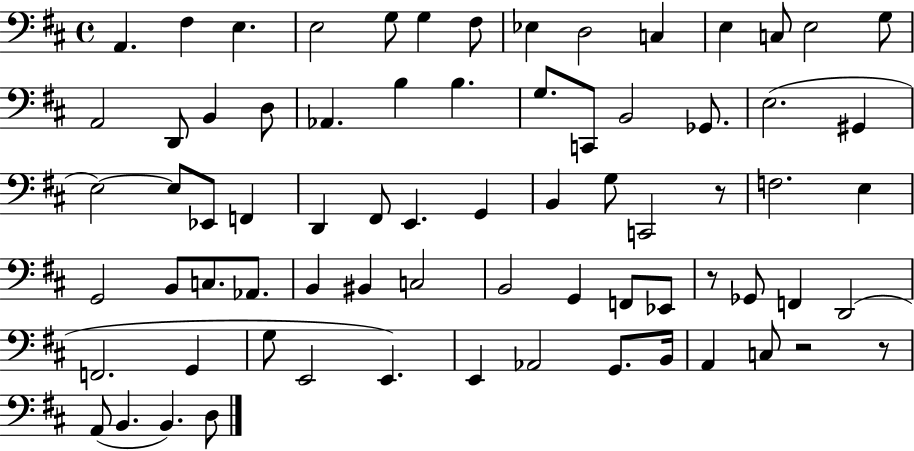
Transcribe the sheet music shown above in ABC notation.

X:1
T:
M:C
L:1/8
K:D clef=bass
A,,3 F,2 E,3 | E,4 G, G,2 F, | _E,2 D,4 =C,2 | E,2 =C, E,4 G, |
A,,4 D,, B,,2 D, | _A,,3 B,2 B,3 | G,3/2 =C,, B,,4 _G,,3/2 | (E,6 ^G,,2 |
E,4-) E, _E,, =F,,2 | D,,2 F,, E,,3 G,,2 | B,,2 G, =C,,4 z | =F,6 E,2 |
G,,4 B,, =C,3/2 _A,,3/2 | B,,2 ^B,,2 =C,4 | B,,4 G,,2 =F,, _E,, | z _G,, =F,,2 (D,,4 |
=F,,6 G,,2 | G, E,,4 E,,3) | E,,2 _A,,4 G,,3/2 B,,/2 | A,,2 =C, z4 z |
(A,, B,,3 B,,3) D, |]